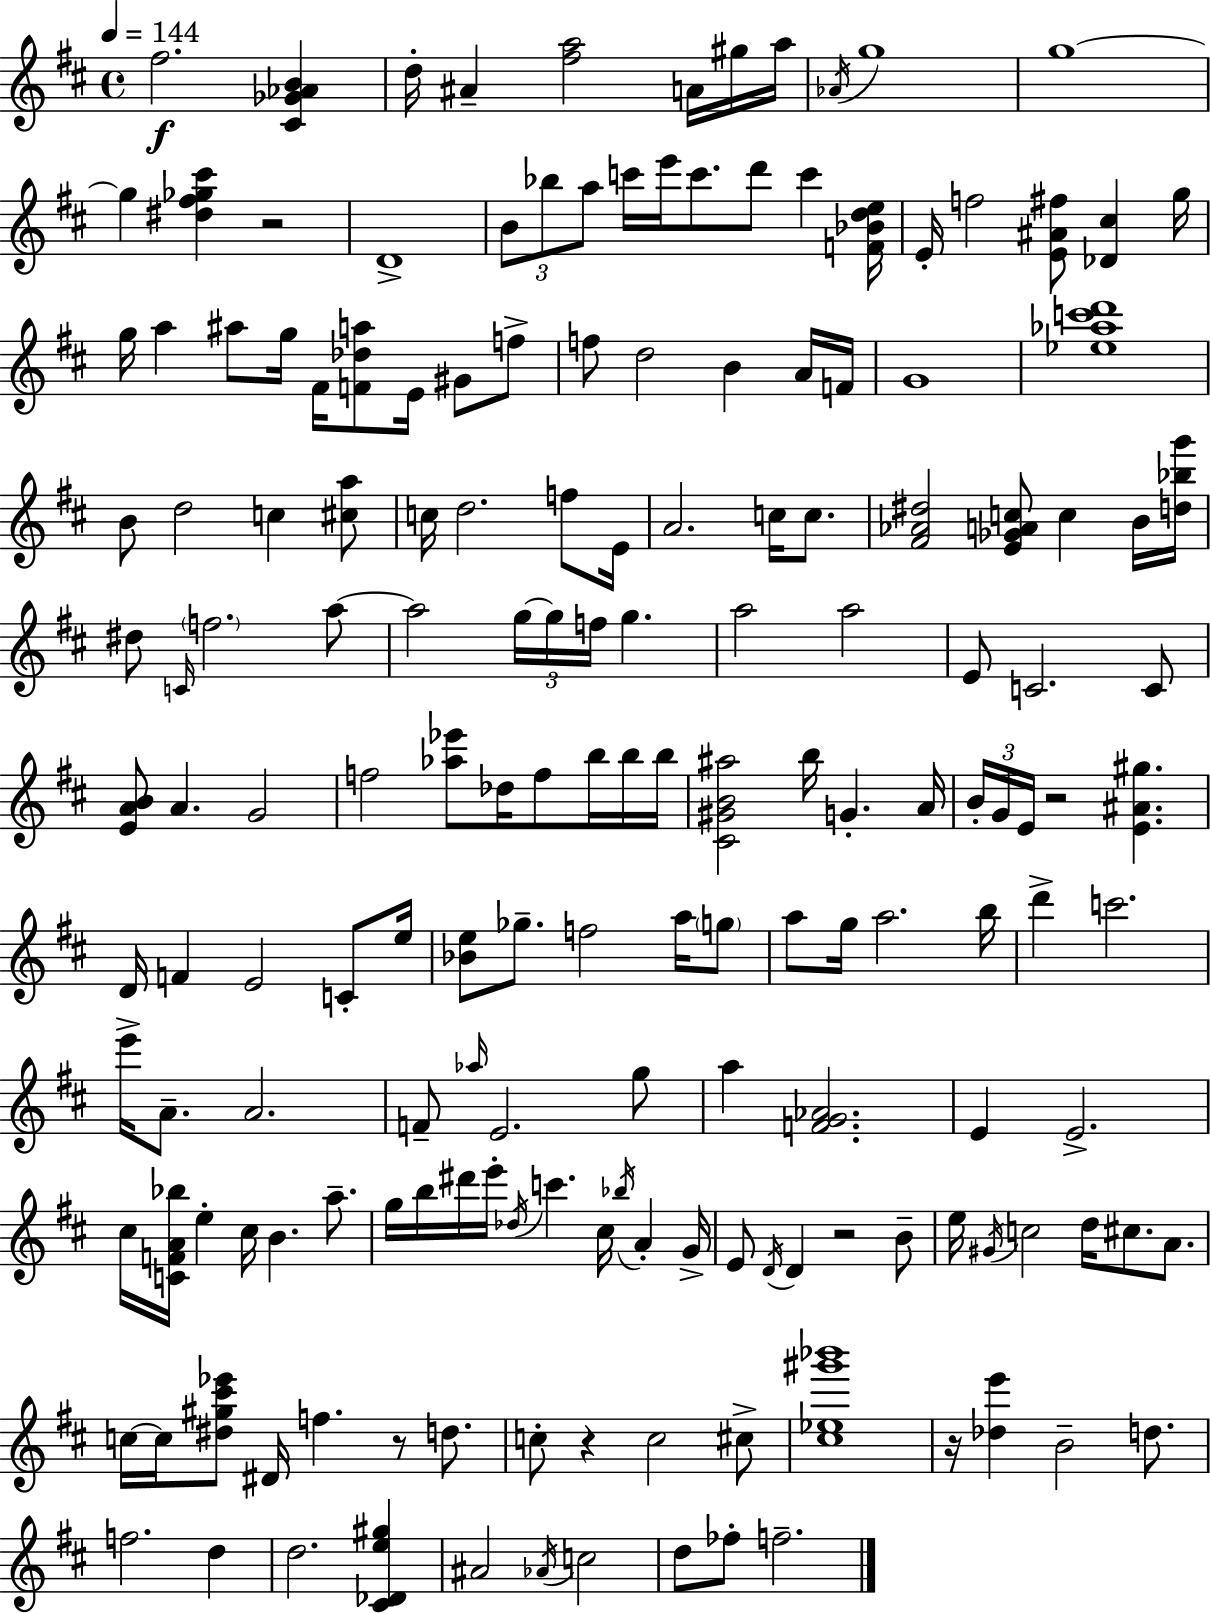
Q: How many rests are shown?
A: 6